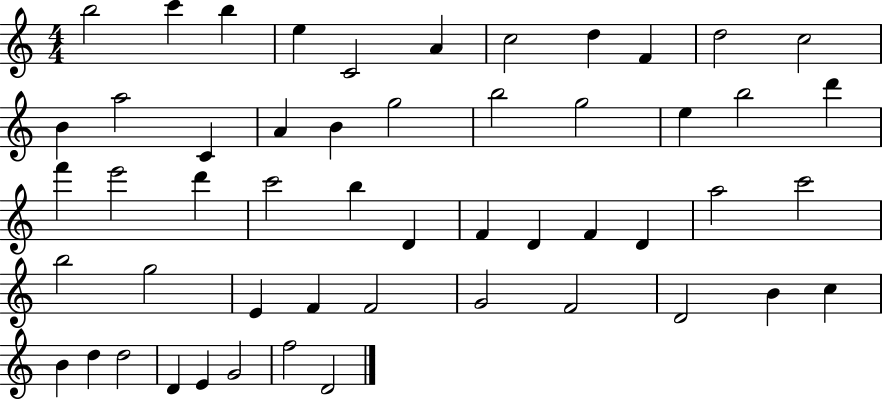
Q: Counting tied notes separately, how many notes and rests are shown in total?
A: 52